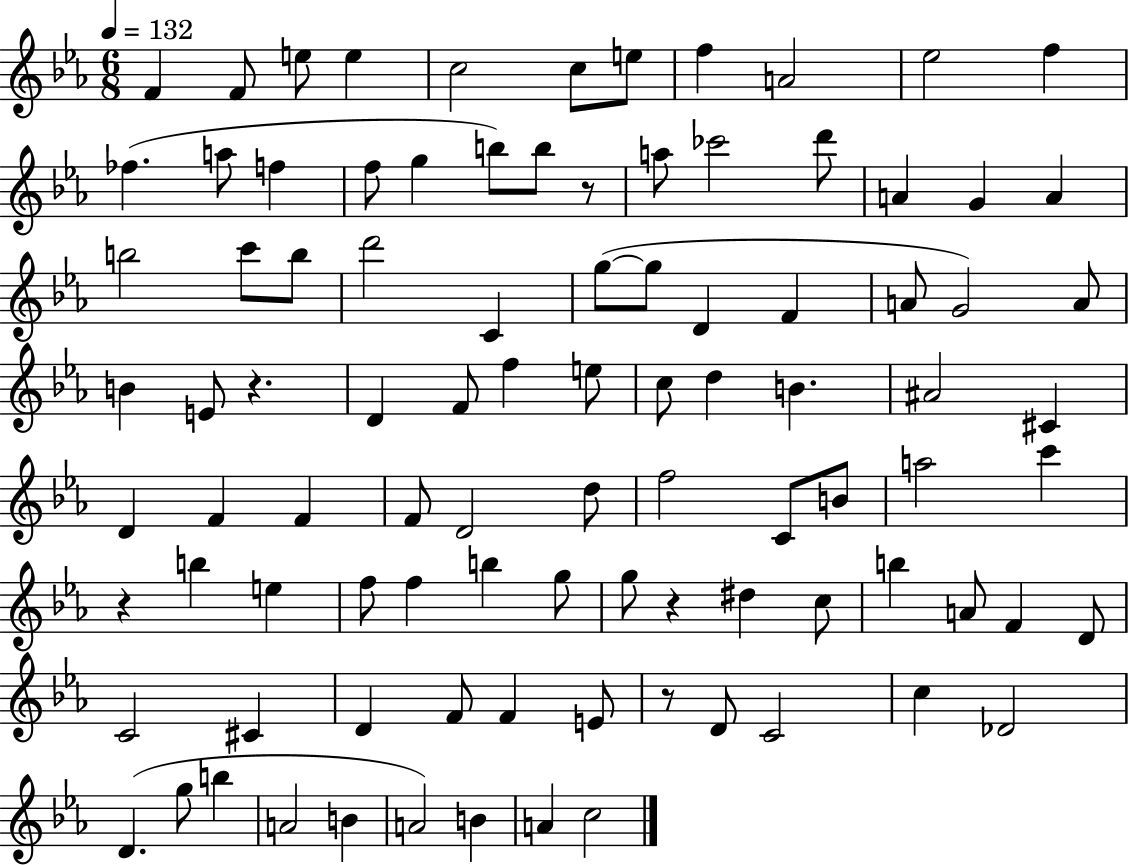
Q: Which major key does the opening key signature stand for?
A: Eb major